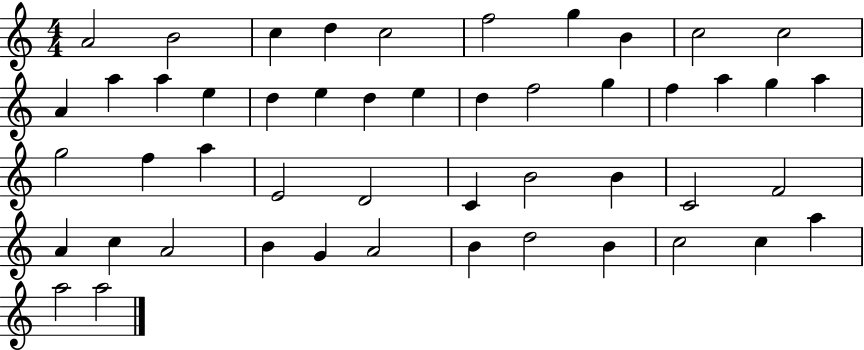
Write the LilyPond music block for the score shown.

{
  \clef treble
  \numericTimeSignature
  \time 4/4
  \key c \major
  a'2 b'2 | c''4 d''4 c''2 | f''2 g''4 b'4 | c''2 c''2 | \break a'4 a''4 a''4 e''4 | d''4 e''4 d''4 e''4 | d''4 f''2 g''4 | f''4 a''4 g''4 a''4 | \break g''2 f''4 a''4 | e'2 d'2 | c'4 b'2 b'4 | c'2 f'2 | \break a'4 c''4 a'2 | b'4 g'4 a'2 | b'4 d''2 b'4 | c''2 c''4 a''4 | \break a''2 a''2 | \bar "|."
}